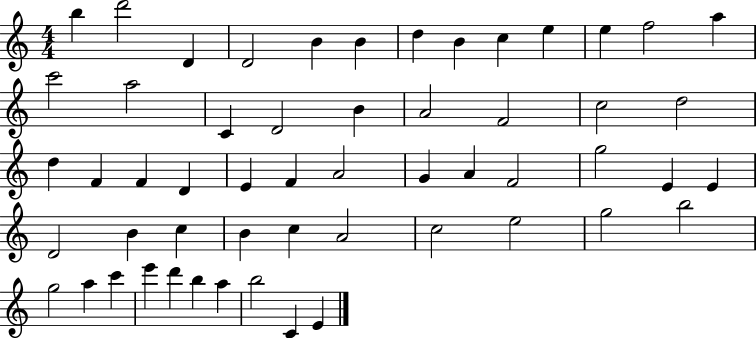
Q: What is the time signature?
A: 4/4